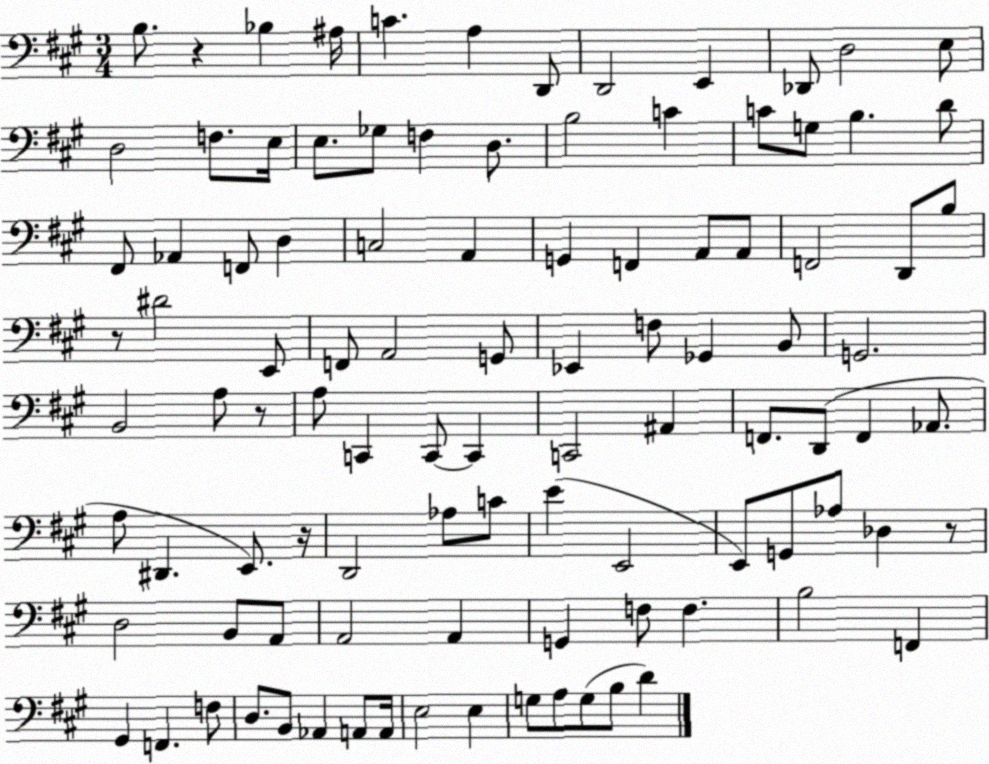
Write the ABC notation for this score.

X:1
T:
M:3/4
L:1/8
K:A clef=bass
B,3/2 z2 _B,2 ^A,/2 | =C3 A,2 D,, | D,,4 E,,2 | _D,, =D,4 E, |
D,4 =F,3/2 E,/2 | E,3/2 _G, =F,2 D,3/2 | B,4 =C2 | =C =G, B,3 D |
F,, _A,,2 =F,, D,2 | =C,4 A,,2 | =G,,2 =F,,2 A,, A,, | =F,,4 D,, B, |
z ^D4 E,, | =F,, A,,4 =G,, | _E,,2 =F, _G,,2 B,, | =G,,6 |
B,,4 A, z | A, =C,,2 =C,,- =C,,2 | =C,,4 ^A,,2 | =F,,3/2 (D,, =F,,2 _A,,3/2 |
A, ^D,,3 E,,3/2) z/2 | D,,4 _A, =C | (E2 E,,4 | E,,) =G,, _A, _D,2 z |
D,4 B,, A,, | A,,4 A,,2 | =G,,2 =F, =F,3 | B,4 =F,,2 |
G,,2 =F,,3 =F, | D,3/2 B,, _A,,2 =A,, =A,,/2 | E,4 E,2 | =G, A, (=G, B, D2) |]